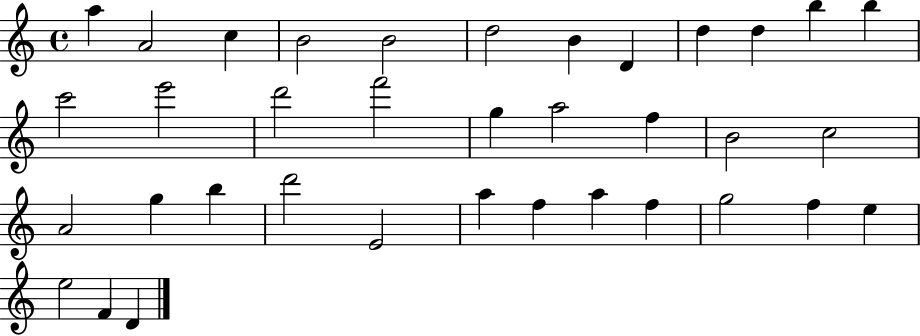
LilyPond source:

{
  \clef treble
  \time 4/4
  \defaultTimeSignature
  \key c \major
  a''4 a'2 c''4 | b'2 b'2 | d''2 b'4 d'4 | d''4 d''4 b''4 b''4 | \break c'''2 e'''2 | d'''2 f'''2 | g''4 a''2 f''4 | b'2 c''2 | \break a'2 g''4 b''4 | d'''2 e'2 | a''4 f''4 a''4 f''4 | g''2 f''4 e''4 | \break e''2 f'4 d'4 | \bar "|."
}